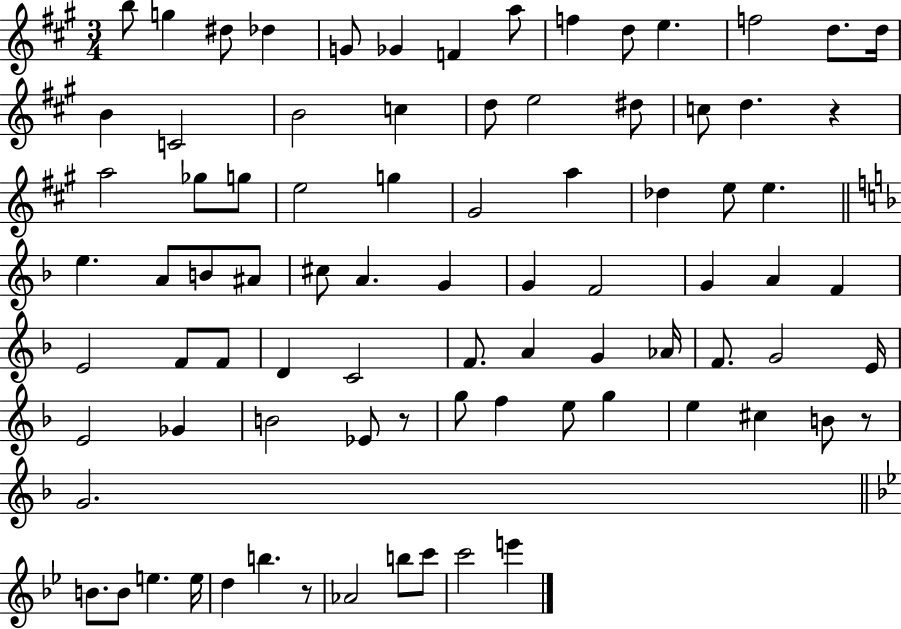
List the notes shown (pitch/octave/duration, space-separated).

B5/e G5/q D#5/e Db5/q G4/e Gb4/q F4/q A5/e F5/q D5/e E5/q. F5/h D5/e. D5/s B4/q C4/h B4/h C5/q D5/e E5/h D#5/e C5/e D5/q. R/q A5/h Gb5/e G5/e E5/h G5/q G#4/h A5/q Db5/q E5/e E5/q. E5/q. A4/e B4/e A#4/e C#5/e A4/q. G4/q G4/q F4/h G4/q A4/q F4/q E4/h F4/e F4/e D4/q C4/h F4/e. A4/q G4/q Ab4/s F4/e. G4/h E4/s E4/h Gb4/q B4/h Eb4/e R/e G5/e F5/q E5/e G5/q E5/q C#5/q B4/e R/e G4/h. B4/e. B4/e E5/q. E5/s D5/q B5/q. R/e Ab4/h B5/e C6/e C6/h E6/q